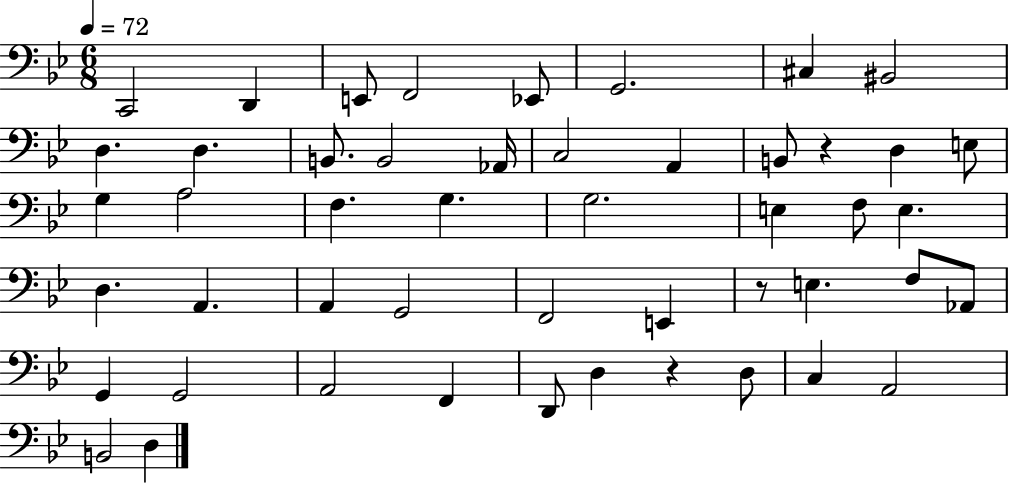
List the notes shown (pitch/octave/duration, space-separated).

C2/h D2/q E2/e F2/h Eb2/e G2/h. C#3/q B#2/h D3/q. D3/q. B2/e. B2/h Ab2/s C3/h A2/q B2/e R/q D3/q E3/e G3/q A3/h F3/q. G3/q. G3/h. E3/q F3/e E3/q. D3/q. A2/q. A2/q G2/h F2/h E2/q R/e E3/q. F3/e Ab2/e G2/q G2/h A2/h F2/q D2/e D3/q R/q D3/e C3/q A2/h B2/h D3/q